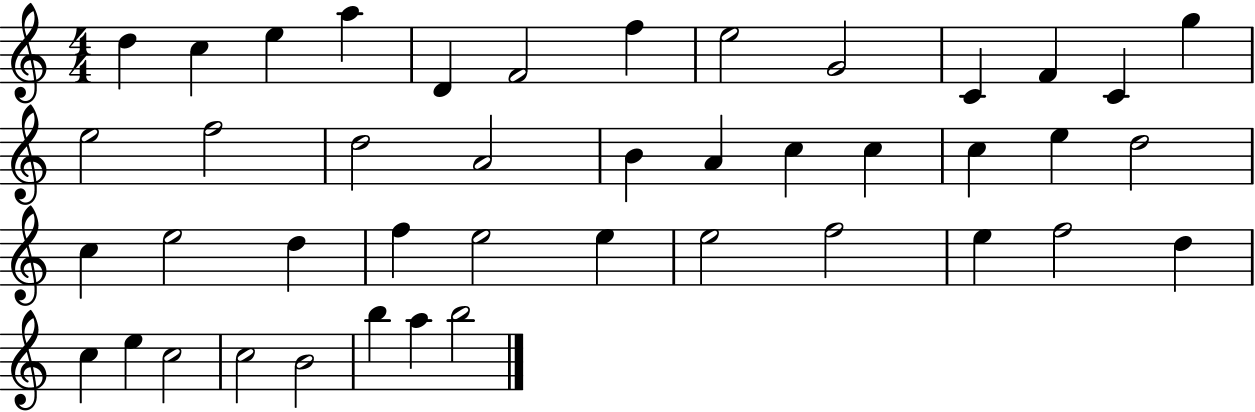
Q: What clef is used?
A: treble